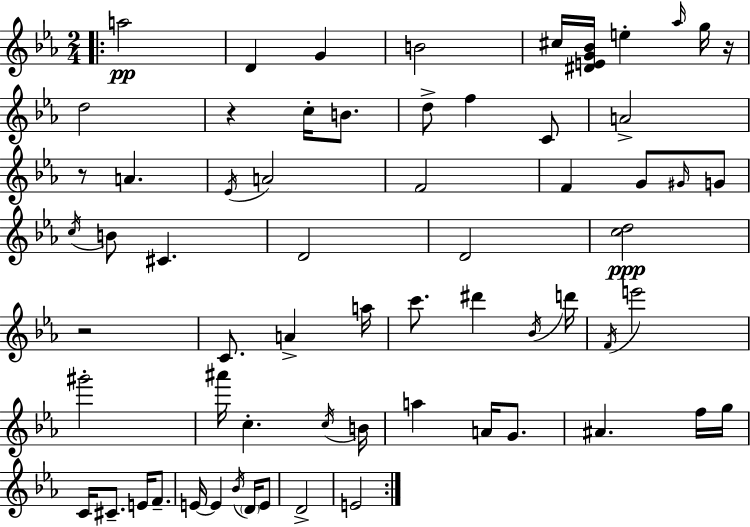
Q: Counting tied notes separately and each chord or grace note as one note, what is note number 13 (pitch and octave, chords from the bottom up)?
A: D5